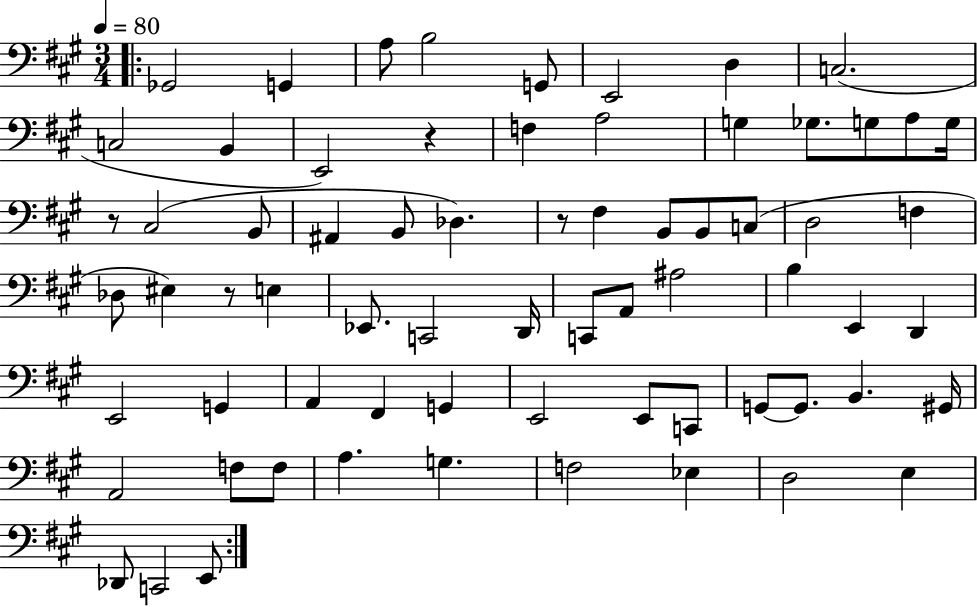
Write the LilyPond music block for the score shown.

{
  \clef bass
  \numericTimeSignature
  \time 3/4
  \key a \major
  \tempo 4 = 80
  \repeat volta 2 { \bar ".|:" ges,2 g,4 | a8 b2 g,8 | e,2 d4 | c2.( | \break c2 b,4 | e,2) r4 | f4 a2 | g4 ges8. g8 a8 g16 | \break r8 cis2( b,8 | ais,4 b,8 des4.) | r8 fis4 b,8 b,8 c8( | d2 f4 | \break des8 eis4) r8 e4 | ees,8. c,2 d,16 | c,8 a,8 ais2 | b4 e,4 d,4 | \break e,2 g,4 | a,4 fis,4 g,4 | e,2 e,8 c,8 | g,8~ g,8. b,4. gis,16 | \break a,2 f8 f8 | a4. g4. | f2 ees4 | d2 e4 | \break des,8 c,2 e,8 | }
}